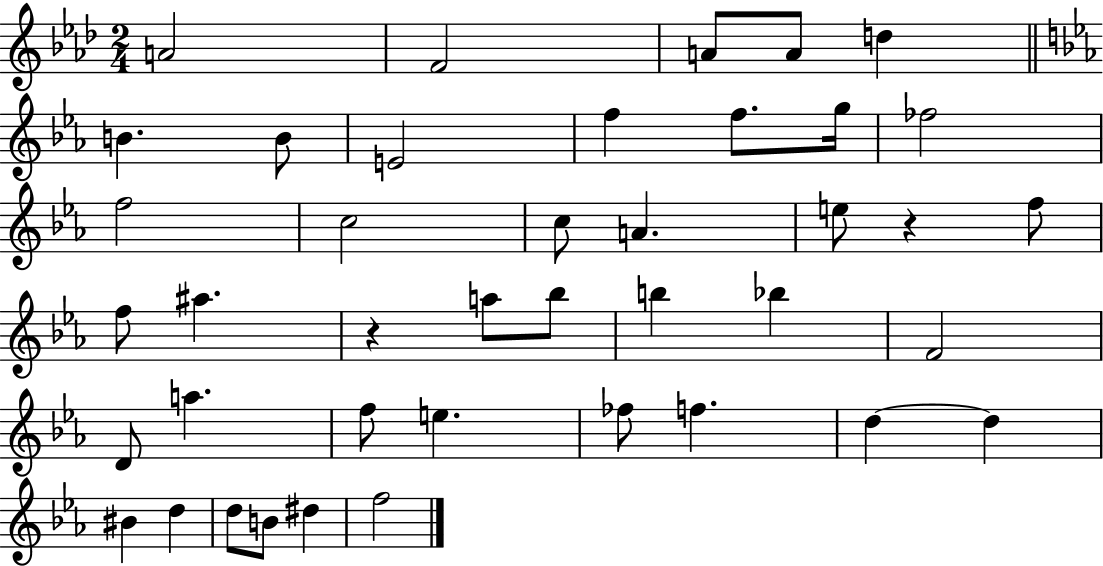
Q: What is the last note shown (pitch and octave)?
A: F5